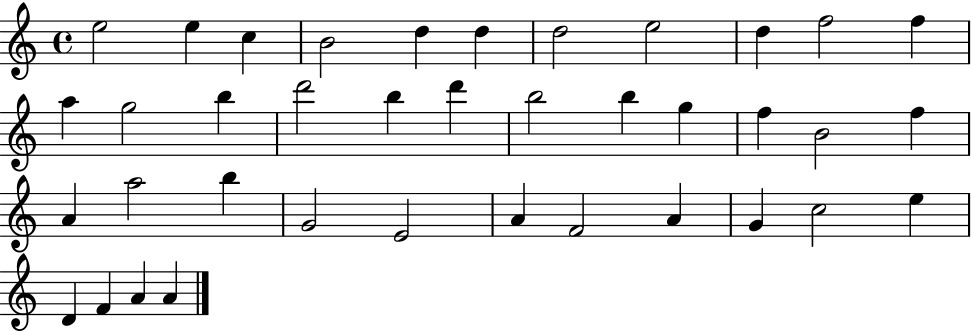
{
  \clef treble
  \time 4/4
  \defaultTimeSignature
  \key c \major
  e''2 e''4 c''4 | b'2 d''4 d''4 | d''2 e''2 | d''4 f''2 f''4 | \break a''4 g''2 b''4 | d'''2 b''4 d'''4 | b''2 b''4 g''4 | f''4 b'2 f''4 | \break a'4 a''2 b''4 | g'2 e'2 | a'4 f'2 a'4 | g'4 c''2 e''4 | \break d'4 f'4 a'4 a'4 | \bar "|."
}